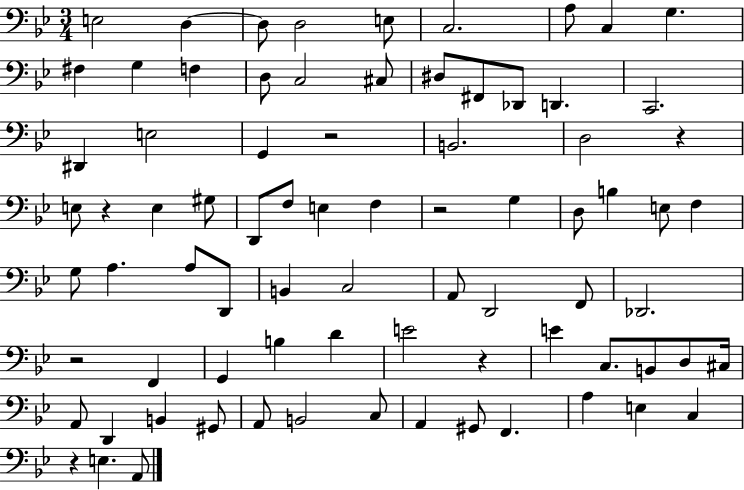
{
  \clef bass
  \numericTimeSignature
  \time 3/4
  \key bes \major
  e2 d4~ | d8 d2 e8 | c2. | a8 c4 g4. | \break fis4 g4 f4 | d8 c2 cis8 | dis8 fis,8 des,8 d,4. | c,2. | \break dis,4 e2 | g,4 r2 | b,2. | d2 r4 | \break e8 r4 e4 gis8 | d,8 f8 e4 f4 | r2 g4 | d8 b4 e8 f4 | \break g8 a4. a8 d,8 | b,4 c2 | a,8 d,2 f,8 | des,2. | \break r2 f,4 | g,4 b4 d'4 | e'2 r4 | e'4 c8. b,8 d8 cis16 | \break a,8 d,4 b,4 gis,8 | a,8 b,2 c8 | a,4 gis,8 f,4. | a4 e4 c4 | \break r4 e4. a,8 | \bar "|."
}